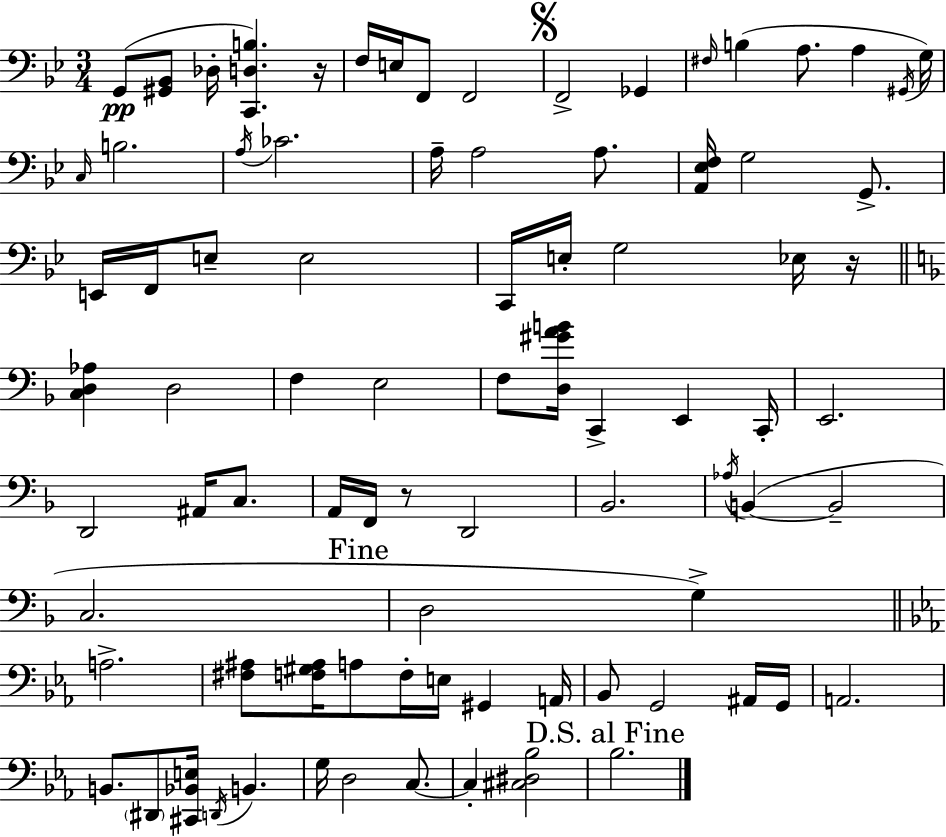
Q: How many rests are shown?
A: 3